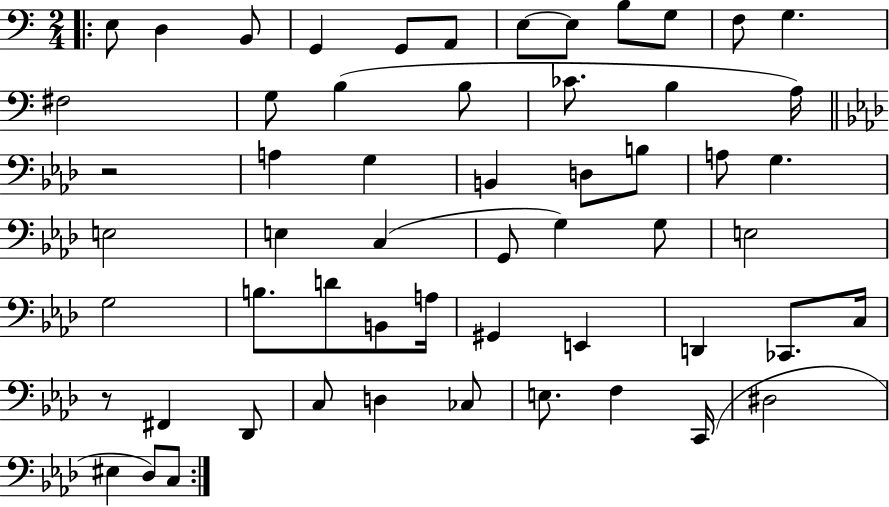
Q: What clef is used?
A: bass